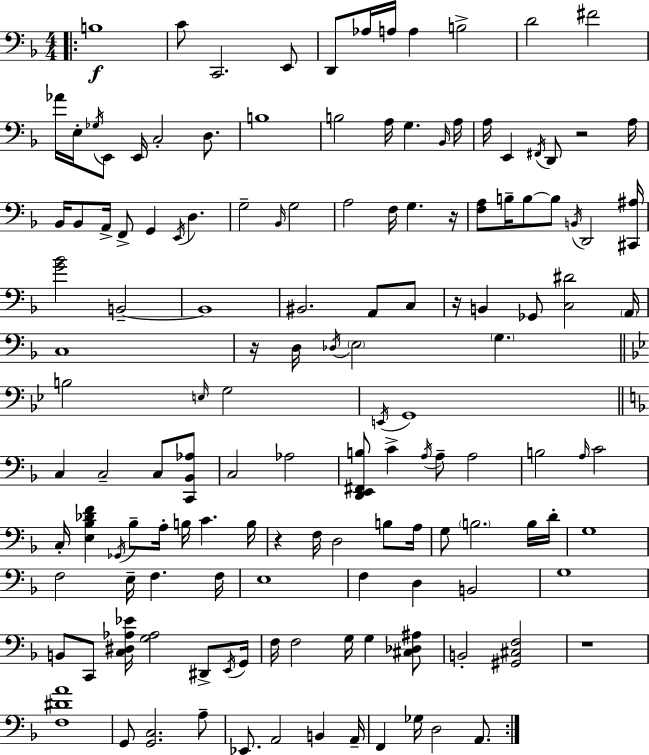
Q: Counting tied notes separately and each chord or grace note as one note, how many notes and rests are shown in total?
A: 141